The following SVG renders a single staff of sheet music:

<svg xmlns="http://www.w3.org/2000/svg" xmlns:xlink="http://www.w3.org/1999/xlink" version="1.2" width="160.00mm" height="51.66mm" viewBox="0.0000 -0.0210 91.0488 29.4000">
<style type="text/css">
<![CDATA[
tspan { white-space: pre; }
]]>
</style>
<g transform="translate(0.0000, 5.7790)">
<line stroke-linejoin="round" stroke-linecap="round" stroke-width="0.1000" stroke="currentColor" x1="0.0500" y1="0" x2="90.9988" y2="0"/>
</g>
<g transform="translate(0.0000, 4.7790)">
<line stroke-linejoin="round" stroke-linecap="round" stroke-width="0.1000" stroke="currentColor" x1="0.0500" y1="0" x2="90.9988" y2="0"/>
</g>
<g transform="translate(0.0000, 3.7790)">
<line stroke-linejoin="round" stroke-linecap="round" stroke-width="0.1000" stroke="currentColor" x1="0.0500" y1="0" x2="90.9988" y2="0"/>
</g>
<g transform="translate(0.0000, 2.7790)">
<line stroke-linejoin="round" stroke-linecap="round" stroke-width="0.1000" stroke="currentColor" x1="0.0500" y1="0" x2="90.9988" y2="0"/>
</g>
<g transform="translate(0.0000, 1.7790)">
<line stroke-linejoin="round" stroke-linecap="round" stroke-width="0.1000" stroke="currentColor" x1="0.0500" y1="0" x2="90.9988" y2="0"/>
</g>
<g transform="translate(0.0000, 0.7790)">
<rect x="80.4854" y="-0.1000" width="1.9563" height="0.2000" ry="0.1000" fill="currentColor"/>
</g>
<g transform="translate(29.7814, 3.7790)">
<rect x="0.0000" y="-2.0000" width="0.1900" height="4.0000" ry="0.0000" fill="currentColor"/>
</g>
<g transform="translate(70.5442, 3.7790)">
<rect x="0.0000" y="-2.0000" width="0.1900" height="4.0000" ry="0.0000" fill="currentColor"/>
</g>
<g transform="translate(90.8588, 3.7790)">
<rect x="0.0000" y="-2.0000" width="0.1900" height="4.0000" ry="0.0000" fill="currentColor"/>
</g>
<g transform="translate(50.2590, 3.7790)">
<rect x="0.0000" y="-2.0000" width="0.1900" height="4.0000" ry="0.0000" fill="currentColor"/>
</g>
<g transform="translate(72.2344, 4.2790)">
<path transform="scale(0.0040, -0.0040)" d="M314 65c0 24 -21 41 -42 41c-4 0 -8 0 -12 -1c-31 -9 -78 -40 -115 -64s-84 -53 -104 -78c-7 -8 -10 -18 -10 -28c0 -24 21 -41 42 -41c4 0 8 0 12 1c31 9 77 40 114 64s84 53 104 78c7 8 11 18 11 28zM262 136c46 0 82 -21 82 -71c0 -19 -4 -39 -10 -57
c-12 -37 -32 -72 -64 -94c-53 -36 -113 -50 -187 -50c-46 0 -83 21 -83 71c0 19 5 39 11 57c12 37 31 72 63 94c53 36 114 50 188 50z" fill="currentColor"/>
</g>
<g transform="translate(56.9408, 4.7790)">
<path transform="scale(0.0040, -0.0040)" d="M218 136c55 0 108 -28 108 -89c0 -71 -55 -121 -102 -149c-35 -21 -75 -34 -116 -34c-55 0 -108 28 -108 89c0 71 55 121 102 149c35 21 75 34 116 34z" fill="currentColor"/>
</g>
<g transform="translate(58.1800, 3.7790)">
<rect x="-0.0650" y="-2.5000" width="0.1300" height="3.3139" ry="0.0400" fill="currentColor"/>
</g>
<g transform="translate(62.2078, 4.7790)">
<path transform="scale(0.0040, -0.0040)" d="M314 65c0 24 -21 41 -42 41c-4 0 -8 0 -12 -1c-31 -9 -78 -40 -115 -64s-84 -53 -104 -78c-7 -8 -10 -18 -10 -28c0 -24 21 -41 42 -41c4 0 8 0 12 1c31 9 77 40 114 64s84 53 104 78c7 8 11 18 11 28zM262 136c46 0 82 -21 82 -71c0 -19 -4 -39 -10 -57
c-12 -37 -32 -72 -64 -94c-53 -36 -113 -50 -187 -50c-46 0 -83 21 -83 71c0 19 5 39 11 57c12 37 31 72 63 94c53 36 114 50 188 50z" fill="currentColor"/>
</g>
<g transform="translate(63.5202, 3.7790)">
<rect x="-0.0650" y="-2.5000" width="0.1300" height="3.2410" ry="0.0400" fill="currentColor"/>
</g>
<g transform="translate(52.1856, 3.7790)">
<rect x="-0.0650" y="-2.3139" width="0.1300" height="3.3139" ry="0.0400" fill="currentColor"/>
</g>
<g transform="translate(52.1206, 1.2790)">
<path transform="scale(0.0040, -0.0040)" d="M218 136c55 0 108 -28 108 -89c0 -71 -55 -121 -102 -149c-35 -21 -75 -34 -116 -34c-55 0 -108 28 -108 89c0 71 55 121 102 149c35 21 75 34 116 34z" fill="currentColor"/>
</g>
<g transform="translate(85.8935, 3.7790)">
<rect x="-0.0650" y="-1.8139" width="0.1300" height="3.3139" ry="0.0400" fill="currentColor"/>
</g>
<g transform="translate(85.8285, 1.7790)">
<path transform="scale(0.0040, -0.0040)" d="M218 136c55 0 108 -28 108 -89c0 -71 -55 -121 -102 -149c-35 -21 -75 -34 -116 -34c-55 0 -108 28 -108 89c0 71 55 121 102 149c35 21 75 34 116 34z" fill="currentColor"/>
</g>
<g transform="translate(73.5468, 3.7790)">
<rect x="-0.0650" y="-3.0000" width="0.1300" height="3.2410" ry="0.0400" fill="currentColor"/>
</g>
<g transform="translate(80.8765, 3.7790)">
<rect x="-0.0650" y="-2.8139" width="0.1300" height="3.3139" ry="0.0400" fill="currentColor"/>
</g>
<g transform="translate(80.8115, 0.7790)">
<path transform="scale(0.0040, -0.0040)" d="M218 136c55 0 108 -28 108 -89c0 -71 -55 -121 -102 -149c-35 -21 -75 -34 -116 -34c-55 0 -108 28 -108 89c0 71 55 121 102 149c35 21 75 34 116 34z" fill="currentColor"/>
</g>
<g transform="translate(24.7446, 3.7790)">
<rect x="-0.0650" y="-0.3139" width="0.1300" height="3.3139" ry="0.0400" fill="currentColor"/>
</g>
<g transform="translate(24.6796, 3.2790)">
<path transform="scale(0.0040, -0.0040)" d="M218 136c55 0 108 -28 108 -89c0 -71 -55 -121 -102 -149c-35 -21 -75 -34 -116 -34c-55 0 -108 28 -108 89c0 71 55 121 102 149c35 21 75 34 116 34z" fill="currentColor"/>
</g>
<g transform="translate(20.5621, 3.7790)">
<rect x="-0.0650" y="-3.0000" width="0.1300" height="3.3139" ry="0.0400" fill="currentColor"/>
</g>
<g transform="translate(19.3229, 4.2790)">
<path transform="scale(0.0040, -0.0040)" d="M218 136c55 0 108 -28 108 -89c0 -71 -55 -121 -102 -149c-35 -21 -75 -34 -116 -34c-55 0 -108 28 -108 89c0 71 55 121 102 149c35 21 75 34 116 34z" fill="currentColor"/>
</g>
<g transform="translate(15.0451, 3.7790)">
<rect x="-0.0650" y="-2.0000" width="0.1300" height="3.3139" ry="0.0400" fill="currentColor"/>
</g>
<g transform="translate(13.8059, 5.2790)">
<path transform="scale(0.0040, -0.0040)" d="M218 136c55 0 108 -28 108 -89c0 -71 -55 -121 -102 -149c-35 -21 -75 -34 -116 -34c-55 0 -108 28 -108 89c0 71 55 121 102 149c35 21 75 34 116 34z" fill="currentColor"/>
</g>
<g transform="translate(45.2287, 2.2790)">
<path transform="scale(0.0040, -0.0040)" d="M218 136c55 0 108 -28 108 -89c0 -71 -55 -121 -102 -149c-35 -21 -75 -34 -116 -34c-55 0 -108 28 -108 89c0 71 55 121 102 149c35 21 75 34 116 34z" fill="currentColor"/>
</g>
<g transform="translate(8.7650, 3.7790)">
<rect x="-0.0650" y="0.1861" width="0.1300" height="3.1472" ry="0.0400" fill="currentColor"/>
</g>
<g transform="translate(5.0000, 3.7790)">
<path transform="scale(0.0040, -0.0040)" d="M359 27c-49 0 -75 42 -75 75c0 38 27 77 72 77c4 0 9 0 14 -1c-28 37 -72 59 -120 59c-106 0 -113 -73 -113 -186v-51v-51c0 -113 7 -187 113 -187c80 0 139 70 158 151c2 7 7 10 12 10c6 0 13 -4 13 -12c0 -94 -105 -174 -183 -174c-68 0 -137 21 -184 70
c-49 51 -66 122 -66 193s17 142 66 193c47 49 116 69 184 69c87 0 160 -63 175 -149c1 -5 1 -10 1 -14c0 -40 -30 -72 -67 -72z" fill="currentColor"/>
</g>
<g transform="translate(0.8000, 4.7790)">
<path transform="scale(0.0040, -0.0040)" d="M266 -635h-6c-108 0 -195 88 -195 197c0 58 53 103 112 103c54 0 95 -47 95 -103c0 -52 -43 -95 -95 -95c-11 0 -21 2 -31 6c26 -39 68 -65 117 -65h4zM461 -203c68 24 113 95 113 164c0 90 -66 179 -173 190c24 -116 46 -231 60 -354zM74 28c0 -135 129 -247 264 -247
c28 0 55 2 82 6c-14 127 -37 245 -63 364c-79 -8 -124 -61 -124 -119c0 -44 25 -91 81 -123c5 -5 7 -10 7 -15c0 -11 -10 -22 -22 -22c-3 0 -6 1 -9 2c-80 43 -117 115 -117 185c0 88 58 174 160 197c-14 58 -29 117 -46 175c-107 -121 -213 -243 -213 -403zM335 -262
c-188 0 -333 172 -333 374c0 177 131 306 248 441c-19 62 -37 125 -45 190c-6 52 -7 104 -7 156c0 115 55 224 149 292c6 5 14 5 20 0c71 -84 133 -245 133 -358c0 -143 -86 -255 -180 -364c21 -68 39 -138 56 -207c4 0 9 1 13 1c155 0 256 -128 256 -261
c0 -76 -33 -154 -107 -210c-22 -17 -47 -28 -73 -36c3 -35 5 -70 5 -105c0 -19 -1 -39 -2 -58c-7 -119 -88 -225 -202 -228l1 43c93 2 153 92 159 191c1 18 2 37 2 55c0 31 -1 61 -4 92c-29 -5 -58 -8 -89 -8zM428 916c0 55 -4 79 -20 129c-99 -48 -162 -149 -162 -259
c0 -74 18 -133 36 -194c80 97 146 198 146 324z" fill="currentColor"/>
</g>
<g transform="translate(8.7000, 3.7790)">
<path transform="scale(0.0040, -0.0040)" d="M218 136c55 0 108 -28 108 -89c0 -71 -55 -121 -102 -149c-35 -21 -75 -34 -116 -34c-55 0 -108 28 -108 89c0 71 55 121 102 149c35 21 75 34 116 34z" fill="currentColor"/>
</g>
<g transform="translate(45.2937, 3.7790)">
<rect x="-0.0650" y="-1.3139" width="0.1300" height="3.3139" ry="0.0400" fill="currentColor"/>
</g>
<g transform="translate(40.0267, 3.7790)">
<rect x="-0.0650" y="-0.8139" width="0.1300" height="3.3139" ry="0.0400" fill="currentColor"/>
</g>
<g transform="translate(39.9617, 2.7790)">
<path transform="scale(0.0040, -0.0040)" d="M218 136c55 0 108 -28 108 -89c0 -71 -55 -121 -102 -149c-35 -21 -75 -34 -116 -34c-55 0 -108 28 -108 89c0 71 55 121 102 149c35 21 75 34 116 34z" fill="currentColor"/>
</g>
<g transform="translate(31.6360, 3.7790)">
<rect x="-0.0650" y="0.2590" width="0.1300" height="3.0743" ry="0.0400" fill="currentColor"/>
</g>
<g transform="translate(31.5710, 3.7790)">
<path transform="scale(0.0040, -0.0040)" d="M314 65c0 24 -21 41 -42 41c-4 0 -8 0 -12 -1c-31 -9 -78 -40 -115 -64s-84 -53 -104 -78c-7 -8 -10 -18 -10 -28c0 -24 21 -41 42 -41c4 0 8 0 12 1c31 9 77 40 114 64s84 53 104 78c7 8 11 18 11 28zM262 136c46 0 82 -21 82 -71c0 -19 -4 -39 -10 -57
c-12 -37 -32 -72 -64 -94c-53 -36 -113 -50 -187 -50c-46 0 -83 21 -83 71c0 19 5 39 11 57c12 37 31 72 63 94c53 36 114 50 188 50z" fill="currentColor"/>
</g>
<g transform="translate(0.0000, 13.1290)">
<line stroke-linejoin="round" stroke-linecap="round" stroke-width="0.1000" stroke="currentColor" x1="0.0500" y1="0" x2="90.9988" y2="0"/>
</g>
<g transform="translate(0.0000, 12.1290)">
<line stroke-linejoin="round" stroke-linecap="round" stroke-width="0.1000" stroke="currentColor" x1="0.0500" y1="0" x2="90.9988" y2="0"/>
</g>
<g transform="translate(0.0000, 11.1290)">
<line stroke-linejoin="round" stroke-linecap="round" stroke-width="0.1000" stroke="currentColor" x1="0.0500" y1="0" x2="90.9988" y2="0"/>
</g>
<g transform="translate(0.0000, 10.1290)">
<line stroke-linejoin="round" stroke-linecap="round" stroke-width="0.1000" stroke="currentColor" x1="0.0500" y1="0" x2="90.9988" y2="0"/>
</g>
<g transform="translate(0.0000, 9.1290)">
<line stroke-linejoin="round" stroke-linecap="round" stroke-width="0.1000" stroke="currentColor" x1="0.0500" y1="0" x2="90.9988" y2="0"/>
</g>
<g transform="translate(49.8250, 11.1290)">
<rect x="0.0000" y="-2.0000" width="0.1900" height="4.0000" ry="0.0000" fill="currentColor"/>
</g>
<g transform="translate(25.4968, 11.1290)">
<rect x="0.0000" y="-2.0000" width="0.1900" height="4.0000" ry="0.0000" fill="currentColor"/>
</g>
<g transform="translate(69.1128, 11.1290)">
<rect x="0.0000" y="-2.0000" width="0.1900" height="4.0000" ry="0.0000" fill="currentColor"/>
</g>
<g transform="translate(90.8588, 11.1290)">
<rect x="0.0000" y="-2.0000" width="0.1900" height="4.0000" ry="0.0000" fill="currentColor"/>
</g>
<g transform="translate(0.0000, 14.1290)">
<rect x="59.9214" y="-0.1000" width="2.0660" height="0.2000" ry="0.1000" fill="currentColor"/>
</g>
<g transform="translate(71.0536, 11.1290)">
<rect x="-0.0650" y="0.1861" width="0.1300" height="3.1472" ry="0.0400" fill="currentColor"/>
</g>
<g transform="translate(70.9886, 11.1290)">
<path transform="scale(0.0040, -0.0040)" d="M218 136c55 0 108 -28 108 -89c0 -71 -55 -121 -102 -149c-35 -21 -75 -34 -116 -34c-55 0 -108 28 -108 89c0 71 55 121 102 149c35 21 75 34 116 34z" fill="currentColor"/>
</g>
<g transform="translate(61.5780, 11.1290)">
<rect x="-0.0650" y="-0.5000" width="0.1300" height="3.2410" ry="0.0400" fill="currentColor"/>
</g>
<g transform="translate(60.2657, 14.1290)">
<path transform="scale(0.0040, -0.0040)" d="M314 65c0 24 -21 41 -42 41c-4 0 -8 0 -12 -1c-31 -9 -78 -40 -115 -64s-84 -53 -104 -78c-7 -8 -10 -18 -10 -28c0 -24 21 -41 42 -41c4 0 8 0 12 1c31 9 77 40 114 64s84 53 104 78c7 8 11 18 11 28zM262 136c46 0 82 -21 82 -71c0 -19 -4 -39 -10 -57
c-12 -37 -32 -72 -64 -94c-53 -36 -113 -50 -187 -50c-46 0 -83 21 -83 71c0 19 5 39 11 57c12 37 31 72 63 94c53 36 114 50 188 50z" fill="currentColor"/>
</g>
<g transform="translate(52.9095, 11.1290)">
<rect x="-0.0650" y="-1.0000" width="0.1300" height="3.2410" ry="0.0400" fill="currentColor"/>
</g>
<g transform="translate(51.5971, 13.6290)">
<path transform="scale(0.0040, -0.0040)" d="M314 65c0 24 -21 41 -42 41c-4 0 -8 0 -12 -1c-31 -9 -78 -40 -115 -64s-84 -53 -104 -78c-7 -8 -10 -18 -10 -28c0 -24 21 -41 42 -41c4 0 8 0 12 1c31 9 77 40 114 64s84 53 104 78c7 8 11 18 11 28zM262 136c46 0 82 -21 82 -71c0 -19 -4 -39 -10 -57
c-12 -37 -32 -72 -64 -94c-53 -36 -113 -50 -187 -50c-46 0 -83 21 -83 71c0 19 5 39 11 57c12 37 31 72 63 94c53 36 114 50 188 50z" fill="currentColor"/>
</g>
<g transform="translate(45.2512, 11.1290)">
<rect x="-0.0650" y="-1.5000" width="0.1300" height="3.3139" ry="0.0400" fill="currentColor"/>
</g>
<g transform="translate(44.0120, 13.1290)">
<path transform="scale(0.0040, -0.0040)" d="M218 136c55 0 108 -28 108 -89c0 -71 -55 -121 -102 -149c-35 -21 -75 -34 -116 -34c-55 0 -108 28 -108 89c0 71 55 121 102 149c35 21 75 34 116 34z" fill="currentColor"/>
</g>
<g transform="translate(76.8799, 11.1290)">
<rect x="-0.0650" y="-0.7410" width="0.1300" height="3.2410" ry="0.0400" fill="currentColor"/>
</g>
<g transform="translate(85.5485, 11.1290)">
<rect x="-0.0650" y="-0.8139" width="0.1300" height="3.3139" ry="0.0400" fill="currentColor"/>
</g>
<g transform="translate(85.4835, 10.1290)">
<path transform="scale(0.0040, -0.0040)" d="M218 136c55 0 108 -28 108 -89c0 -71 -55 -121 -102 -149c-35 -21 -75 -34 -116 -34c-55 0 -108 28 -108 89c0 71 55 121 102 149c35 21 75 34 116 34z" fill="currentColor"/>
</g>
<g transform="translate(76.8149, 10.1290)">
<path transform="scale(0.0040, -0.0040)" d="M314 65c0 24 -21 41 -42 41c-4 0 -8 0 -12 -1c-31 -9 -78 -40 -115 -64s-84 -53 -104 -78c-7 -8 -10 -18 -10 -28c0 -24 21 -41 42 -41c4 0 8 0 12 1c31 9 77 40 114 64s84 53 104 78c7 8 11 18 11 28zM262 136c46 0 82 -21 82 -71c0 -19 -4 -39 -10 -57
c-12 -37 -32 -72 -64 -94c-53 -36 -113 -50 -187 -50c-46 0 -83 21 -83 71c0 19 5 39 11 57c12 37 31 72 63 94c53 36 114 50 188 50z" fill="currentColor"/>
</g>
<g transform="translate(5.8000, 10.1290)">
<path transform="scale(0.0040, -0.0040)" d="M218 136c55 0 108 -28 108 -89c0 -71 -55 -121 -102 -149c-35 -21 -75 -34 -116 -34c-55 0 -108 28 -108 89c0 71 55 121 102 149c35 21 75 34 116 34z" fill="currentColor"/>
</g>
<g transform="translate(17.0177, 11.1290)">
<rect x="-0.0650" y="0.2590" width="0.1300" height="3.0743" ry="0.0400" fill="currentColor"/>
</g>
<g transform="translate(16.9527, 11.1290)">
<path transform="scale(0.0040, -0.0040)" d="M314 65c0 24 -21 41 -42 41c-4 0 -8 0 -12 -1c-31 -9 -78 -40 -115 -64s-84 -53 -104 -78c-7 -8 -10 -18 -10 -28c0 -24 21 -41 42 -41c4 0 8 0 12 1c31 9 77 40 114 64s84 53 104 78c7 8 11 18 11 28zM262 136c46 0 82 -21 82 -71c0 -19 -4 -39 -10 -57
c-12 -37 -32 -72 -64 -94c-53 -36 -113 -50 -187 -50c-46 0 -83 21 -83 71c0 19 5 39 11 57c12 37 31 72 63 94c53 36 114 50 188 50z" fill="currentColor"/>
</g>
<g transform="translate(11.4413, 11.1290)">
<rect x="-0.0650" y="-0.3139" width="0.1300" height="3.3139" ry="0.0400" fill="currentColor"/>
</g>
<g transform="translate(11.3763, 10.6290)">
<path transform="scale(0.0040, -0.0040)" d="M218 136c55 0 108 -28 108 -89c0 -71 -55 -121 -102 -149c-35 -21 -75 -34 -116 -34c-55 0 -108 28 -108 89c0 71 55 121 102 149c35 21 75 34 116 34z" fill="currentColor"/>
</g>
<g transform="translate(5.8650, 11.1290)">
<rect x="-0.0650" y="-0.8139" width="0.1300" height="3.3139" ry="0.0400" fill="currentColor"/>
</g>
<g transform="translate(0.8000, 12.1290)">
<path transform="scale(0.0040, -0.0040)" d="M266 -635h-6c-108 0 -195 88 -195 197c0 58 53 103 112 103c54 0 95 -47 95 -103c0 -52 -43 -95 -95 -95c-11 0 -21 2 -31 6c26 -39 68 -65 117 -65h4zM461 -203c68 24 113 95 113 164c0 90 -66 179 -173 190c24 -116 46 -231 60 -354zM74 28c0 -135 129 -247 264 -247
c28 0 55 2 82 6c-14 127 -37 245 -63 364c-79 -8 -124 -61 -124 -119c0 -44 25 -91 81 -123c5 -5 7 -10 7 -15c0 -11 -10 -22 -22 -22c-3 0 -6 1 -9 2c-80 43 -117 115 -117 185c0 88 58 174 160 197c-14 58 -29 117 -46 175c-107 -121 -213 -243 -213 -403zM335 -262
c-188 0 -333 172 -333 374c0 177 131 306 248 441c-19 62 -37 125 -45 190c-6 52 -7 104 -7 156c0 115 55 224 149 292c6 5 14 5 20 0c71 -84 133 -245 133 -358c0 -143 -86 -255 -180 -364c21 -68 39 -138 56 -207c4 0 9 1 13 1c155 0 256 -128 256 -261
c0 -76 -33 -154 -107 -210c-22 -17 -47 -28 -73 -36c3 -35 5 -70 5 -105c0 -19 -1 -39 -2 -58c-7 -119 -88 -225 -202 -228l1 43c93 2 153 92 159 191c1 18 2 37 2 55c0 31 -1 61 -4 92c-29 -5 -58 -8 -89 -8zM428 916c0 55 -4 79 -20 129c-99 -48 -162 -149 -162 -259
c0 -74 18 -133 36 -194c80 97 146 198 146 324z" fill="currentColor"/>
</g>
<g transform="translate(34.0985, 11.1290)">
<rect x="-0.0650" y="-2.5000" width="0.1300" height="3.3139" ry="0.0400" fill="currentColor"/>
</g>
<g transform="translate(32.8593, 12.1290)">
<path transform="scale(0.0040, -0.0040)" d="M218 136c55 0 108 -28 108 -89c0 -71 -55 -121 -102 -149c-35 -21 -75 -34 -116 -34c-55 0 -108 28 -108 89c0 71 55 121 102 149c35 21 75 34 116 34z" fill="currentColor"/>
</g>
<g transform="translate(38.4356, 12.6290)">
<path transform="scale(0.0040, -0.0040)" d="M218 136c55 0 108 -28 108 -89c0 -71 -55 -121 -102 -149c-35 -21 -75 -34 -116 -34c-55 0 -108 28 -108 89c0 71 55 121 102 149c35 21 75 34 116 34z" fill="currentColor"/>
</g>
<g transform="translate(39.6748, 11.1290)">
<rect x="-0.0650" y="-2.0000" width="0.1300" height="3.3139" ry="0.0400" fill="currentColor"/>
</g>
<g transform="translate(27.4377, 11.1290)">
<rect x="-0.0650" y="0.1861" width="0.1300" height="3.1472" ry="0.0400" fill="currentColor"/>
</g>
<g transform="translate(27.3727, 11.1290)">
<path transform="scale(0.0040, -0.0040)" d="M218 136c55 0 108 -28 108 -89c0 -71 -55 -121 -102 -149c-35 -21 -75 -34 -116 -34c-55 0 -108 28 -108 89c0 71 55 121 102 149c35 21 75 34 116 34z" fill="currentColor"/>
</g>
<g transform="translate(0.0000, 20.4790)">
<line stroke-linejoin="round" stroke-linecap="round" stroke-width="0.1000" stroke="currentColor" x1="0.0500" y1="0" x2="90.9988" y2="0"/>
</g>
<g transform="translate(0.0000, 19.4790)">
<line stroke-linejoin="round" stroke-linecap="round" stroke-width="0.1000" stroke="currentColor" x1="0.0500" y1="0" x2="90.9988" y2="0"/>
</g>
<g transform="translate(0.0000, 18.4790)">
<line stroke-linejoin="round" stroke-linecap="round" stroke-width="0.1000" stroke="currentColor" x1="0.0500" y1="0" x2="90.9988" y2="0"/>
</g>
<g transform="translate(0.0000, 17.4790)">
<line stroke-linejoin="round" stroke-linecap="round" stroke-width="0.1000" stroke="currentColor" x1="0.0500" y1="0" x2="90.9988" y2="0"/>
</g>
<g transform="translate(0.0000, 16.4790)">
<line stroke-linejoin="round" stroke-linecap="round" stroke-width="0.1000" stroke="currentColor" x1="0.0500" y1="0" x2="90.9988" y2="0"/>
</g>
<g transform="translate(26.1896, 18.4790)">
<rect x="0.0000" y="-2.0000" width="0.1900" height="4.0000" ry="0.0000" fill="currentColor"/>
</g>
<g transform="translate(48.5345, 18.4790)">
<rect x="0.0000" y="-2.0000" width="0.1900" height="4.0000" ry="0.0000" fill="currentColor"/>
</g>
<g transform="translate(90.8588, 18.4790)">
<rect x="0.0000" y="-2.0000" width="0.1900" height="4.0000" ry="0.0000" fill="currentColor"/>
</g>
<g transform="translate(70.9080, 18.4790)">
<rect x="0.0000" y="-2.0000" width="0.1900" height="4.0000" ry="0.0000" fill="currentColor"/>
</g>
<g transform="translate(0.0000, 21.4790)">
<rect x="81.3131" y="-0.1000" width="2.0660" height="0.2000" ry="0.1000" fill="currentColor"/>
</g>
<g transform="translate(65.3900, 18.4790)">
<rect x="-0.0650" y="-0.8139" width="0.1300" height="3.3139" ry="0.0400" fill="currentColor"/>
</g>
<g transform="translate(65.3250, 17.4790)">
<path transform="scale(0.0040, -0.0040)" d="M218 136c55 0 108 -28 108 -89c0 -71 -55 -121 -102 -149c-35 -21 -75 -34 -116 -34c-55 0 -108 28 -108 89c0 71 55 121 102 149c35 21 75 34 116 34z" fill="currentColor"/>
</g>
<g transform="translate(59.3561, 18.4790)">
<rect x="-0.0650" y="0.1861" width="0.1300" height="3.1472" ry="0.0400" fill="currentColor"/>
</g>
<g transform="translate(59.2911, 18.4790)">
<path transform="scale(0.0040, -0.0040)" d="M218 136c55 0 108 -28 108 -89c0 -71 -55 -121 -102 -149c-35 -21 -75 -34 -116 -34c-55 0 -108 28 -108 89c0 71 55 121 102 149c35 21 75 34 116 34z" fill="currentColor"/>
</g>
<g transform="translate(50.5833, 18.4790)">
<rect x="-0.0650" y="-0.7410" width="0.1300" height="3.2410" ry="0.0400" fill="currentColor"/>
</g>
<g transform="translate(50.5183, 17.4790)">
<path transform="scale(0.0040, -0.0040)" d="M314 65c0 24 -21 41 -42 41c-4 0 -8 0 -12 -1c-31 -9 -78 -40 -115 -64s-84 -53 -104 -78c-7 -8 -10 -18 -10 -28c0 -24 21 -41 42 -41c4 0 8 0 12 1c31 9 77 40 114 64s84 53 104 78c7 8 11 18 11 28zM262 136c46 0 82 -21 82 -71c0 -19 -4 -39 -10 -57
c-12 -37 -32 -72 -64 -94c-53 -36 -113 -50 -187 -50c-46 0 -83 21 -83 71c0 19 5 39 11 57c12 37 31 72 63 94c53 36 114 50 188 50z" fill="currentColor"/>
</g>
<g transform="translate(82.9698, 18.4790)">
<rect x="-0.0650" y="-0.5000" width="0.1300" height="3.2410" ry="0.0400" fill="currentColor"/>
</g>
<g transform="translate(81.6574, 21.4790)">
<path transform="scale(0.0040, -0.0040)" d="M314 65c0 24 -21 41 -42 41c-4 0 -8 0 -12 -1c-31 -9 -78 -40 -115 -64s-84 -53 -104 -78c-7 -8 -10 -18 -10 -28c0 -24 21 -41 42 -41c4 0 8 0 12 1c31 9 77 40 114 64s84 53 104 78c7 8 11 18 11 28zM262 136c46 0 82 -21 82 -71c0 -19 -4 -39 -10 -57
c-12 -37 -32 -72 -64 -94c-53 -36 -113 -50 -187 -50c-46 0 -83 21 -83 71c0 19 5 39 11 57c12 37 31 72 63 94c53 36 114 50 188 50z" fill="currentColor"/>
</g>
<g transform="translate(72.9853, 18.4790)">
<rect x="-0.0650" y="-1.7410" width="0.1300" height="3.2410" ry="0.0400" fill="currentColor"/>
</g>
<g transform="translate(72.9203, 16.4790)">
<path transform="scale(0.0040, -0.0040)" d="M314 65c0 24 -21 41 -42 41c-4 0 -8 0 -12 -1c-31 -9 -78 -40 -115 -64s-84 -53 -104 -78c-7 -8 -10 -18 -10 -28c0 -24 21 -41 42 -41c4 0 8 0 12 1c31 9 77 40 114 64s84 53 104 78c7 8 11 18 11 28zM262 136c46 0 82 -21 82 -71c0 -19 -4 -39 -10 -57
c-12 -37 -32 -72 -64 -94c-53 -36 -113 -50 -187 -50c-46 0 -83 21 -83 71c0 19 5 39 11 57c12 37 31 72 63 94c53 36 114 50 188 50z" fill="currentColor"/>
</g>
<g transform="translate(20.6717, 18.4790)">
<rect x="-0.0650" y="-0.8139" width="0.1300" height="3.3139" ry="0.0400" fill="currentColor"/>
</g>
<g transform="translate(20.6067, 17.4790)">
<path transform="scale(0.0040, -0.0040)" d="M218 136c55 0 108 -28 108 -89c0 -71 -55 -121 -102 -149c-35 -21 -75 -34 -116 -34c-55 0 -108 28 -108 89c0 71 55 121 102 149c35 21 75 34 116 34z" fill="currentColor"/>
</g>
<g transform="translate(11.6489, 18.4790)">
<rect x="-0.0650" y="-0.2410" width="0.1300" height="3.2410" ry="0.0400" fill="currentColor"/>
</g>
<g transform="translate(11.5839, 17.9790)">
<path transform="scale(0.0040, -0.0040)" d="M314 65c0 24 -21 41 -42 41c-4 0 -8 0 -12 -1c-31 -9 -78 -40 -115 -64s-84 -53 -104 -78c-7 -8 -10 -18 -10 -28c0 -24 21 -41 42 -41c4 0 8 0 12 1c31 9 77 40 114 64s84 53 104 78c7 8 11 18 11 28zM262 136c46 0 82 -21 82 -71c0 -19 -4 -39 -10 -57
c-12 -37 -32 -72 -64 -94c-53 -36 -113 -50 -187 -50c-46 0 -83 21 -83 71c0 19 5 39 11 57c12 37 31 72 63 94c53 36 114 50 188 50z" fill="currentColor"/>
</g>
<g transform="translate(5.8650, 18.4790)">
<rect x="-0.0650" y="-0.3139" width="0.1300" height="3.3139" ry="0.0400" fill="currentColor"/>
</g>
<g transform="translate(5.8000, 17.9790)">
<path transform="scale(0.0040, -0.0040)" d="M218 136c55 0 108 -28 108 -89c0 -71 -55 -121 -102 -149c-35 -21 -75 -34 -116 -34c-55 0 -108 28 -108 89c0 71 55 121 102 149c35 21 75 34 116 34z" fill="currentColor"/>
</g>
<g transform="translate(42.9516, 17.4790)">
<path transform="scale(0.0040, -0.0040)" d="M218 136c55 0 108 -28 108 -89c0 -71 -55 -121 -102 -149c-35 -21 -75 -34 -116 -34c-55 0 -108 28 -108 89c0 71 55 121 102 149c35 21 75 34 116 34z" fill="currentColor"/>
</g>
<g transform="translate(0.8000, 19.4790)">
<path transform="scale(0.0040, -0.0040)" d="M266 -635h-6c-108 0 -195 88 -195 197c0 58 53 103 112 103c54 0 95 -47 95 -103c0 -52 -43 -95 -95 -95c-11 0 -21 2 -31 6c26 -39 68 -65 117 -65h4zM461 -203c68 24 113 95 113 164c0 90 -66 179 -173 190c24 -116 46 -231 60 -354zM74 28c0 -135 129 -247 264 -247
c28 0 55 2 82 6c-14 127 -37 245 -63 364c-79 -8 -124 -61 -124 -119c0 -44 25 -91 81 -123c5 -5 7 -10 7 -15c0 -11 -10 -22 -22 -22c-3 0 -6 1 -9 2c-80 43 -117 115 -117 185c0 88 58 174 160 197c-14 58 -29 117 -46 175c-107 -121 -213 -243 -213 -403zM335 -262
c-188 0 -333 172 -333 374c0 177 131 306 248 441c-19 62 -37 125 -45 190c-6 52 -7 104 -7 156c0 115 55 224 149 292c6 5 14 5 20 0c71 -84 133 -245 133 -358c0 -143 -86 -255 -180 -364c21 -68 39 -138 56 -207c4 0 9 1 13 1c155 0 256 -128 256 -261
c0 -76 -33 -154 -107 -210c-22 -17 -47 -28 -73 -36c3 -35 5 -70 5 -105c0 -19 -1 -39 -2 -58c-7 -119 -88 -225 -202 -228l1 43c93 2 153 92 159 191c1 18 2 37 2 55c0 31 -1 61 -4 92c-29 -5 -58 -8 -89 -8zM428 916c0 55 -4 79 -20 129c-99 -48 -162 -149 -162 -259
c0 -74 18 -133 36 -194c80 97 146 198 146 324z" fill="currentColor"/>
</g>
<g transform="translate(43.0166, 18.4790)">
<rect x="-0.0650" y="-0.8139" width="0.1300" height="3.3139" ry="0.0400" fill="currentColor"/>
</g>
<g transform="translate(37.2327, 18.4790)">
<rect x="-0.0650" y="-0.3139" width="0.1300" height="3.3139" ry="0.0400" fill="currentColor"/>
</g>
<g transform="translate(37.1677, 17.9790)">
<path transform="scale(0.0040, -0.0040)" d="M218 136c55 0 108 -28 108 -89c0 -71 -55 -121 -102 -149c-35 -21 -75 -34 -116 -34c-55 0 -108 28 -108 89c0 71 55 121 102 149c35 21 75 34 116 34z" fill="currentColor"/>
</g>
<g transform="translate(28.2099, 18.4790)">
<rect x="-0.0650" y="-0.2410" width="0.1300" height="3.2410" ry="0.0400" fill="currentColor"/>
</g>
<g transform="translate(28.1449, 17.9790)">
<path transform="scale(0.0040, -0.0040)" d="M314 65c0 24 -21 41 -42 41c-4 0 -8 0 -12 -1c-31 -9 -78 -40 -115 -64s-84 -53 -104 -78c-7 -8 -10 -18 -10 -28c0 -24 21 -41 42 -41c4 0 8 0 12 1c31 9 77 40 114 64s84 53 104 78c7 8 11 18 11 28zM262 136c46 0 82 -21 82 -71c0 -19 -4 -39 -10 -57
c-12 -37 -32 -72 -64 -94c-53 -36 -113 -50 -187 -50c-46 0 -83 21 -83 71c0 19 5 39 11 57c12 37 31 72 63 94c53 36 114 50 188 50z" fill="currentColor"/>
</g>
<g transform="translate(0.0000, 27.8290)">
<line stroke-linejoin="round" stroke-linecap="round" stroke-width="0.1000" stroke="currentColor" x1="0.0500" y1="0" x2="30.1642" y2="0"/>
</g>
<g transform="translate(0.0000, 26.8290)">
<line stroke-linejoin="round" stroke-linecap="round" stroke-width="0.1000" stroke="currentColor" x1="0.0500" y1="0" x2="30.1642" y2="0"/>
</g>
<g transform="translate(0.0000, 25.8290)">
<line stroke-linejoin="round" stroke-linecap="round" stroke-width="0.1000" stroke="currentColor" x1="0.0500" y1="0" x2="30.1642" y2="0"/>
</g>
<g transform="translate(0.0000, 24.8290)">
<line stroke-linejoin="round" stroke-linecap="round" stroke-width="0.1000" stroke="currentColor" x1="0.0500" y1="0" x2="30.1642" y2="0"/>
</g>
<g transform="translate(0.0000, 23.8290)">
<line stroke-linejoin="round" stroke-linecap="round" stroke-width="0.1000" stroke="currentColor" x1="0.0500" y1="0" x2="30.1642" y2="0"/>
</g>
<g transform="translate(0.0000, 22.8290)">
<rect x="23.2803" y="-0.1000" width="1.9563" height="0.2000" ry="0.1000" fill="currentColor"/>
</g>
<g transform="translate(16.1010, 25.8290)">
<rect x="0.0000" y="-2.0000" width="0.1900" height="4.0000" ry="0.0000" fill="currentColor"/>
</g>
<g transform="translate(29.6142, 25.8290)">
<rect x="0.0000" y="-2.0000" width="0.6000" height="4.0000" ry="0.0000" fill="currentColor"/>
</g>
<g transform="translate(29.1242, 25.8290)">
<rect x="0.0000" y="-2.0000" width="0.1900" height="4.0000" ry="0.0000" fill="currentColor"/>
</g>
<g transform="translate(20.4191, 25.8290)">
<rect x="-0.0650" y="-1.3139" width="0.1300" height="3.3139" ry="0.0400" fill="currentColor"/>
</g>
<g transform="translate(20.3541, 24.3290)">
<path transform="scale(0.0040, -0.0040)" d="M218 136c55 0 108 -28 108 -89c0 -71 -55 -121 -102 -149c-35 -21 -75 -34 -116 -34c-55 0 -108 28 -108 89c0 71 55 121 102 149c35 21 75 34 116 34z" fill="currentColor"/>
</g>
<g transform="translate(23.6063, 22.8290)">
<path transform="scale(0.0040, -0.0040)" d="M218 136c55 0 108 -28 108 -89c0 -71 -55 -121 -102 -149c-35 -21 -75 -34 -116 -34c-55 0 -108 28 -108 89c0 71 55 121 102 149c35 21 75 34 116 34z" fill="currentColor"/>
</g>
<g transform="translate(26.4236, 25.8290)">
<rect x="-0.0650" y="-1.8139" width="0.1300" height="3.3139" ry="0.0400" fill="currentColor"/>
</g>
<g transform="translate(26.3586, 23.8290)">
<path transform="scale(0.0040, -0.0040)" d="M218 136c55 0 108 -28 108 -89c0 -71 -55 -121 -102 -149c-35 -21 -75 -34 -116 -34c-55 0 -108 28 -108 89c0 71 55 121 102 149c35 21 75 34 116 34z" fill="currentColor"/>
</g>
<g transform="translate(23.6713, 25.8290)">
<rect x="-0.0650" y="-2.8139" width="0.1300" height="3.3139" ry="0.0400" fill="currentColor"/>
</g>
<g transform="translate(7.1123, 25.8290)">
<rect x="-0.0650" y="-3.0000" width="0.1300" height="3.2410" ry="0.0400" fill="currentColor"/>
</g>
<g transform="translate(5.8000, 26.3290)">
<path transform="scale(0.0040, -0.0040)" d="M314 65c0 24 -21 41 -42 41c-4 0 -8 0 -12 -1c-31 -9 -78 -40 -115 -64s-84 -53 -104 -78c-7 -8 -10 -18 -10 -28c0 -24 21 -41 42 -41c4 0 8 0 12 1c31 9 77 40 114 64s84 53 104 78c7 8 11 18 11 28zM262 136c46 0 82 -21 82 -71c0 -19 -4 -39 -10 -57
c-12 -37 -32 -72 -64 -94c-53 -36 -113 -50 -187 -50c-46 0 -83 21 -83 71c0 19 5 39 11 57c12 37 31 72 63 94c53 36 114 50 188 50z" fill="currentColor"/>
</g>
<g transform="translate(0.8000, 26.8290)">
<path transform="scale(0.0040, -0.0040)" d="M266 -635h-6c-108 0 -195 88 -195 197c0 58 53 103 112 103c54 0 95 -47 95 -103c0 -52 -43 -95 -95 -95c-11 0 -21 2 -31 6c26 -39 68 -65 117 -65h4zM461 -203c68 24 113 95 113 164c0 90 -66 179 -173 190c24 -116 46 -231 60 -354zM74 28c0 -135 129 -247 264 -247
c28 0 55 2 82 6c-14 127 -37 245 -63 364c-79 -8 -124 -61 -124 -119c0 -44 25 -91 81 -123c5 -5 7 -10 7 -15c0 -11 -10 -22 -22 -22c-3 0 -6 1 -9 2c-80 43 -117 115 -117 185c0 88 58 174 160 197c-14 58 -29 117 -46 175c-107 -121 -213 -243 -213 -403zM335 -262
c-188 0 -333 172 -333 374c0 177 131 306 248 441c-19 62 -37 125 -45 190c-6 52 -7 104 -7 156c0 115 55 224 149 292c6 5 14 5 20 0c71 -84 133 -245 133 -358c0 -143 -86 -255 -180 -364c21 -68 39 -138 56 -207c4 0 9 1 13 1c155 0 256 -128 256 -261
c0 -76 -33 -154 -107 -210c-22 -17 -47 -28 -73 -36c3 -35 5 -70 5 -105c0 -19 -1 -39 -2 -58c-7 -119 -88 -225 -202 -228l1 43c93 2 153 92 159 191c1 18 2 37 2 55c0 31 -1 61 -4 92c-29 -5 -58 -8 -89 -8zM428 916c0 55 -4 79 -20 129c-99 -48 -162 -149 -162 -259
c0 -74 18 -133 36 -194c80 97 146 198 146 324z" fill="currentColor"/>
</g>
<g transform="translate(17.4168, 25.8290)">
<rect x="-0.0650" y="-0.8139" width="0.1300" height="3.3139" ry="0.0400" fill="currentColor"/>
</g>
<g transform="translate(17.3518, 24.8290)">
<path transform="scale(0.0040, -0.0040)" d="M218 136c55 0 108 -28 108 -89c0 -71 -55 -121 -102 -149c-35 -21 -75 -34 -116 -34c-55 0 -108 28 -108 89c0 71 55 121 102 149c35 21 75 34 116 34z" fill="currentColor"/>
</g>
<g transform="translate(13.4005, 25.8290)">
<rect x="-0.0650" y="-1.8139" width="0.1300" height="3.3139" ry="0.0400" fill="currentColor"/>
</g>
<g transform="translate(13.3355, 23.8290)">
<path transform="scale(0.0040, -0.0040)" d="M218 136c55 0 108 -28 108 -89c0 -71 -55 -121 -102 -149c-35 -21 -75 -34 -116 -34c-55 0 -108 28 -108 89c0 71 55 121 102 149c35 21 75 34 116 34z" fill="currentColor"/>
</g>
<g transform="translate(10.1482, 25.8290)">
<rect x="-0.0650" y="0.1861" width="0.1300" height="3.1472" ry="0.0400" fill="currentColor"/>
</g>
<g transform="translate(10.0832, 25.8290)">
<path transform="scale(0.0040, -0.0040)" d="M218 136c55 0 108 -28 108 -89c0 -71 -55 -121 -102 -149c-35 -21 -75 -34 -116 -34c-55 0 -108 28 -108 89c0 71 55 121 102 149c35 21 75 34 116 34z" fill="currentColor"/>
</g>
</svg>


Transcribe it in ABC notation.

X:1
T:
M:C
L:1/8
K:C
B2 F2 A2 c2 | B4 d2 e2 | g2 G2 G4 | A4 a2 f2 |
d2 c2 B4 | B2 G2 F2 E2 | D4 C4 | B2 d4 d2 |
c2 c4 d2 | c4 c2 d2 | d4 B2 d2 | f4 C4 |
A4 B2 f2 | d2 e2 a2 f2 |]